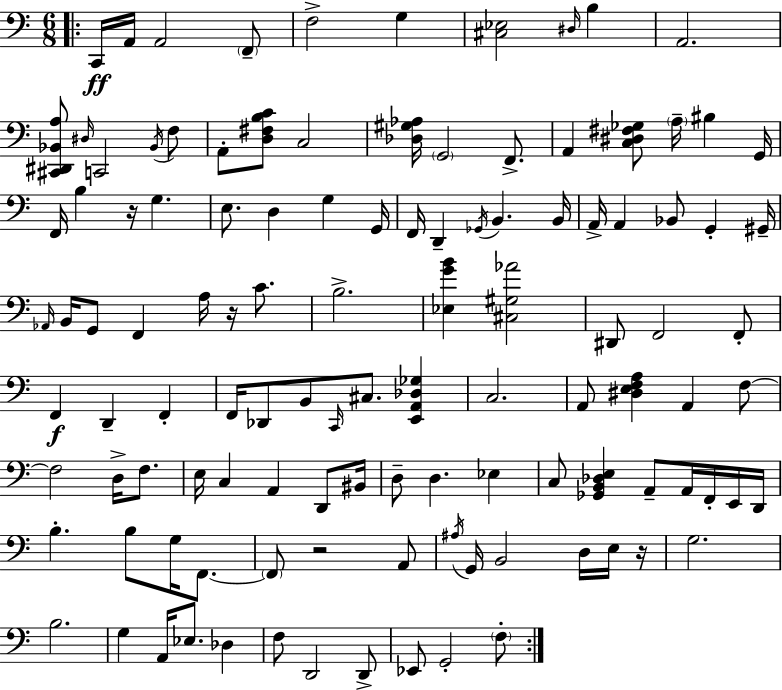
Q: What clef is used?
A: bass